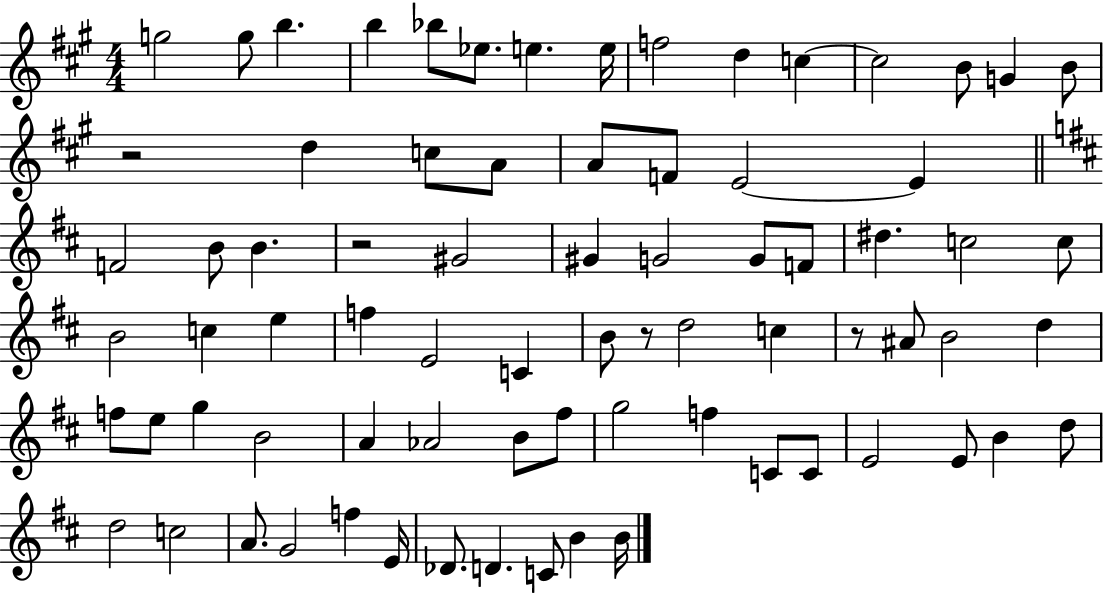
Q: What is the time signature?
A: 4/4